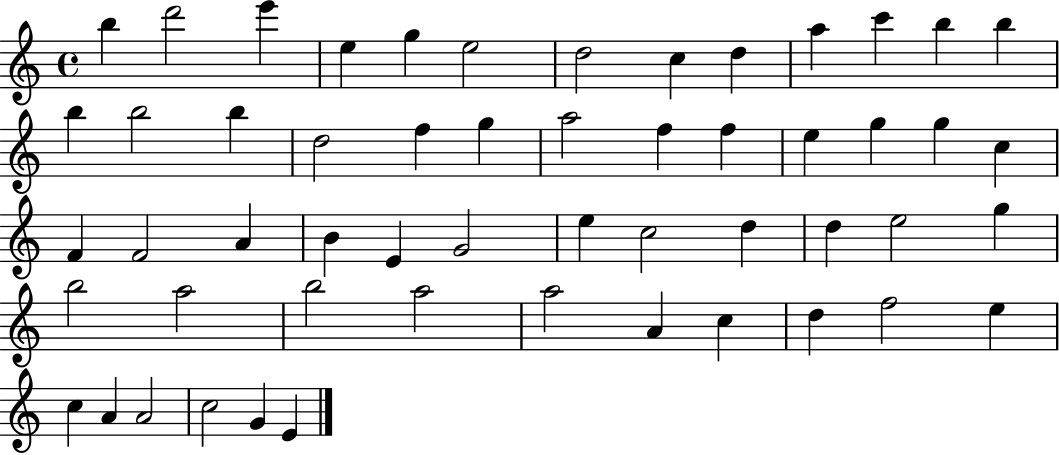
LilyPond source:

{
  \clef treble
  \time 4/4
  \defaultTimeSignature
  \key c \major
  b''4 d'''2 e'''4 | e''4 g''4 e''2 | d''2 c''4 d''4 | a''4 c'''4 b''4 b''4 | \break b''4 b''2 b''4 | d''2 f''4 g''4 | a''2 f''4 f''4 | e''4 g''4 g''4 c''4 | \break f'4 f'2 a'4 | b'4 e'4 g'2 | e''4 c''2 d''4 | d''4 e''2 g''4 | \break b''2 a''2 | b''2 a''2 | a''2 a'4 c''4 | d''4 f''2 e''4 | \break c''4 a'4 a'2 | c''2 g'4 e'4 | \bar "|."
}